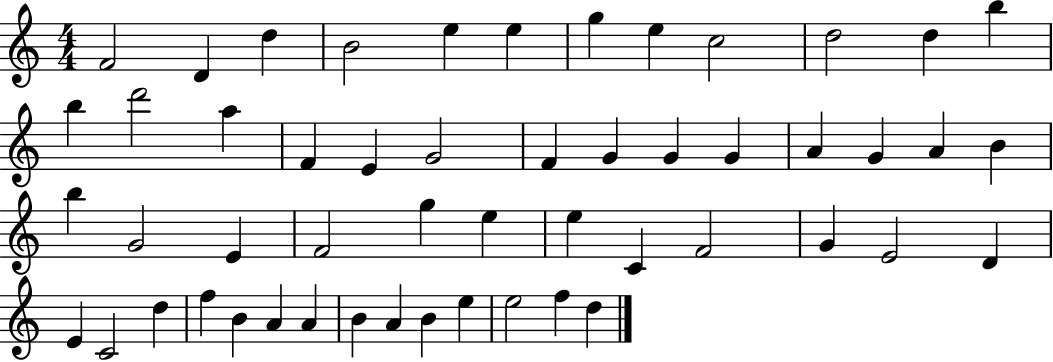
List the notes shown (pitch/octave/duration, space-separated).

F4/h D4/q D5/q B4/h E5/q E5/q G5/q E5/q C5/h D5/h D5/q B5/q B5/q D6/h A5/q F4/q E4/q G4/h F4/q G4/q G4/q G4/q A4/q G4/q A4/q B4/q B5/q G4/h E4/q F4/h G5/q E5/q E5/q C4/q F4/h G4/q E4/h D4/q E4/q C4/h D5/q F5/q B4/q A4/q A4/q B4/q A4/q B4/q E5/q E5/h F5/q D5/q